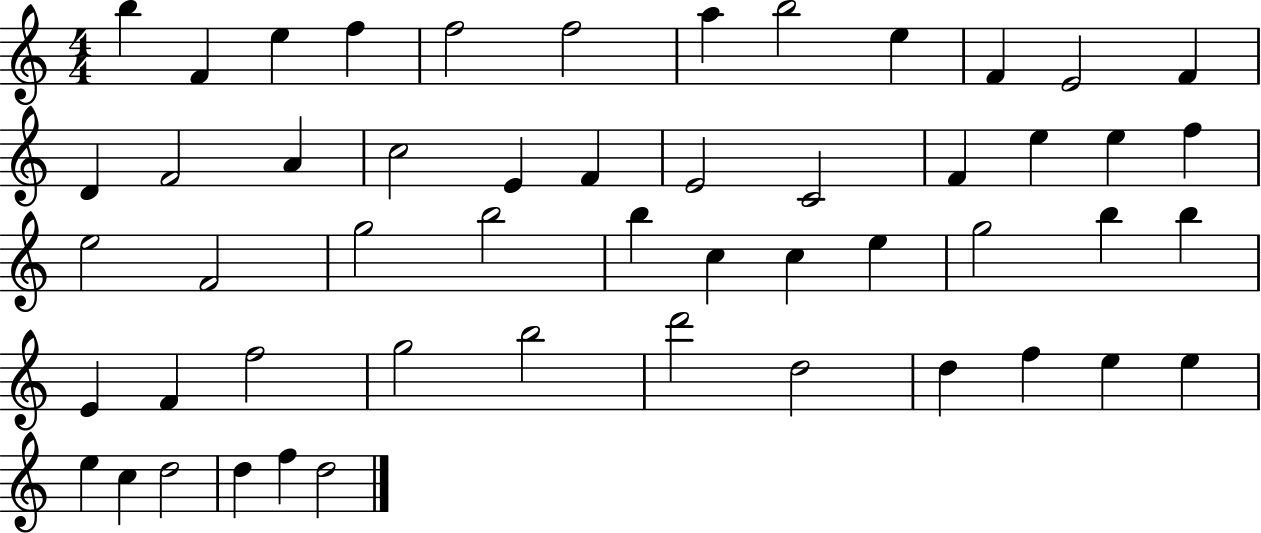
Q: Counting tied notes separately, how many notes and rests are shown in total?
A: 52